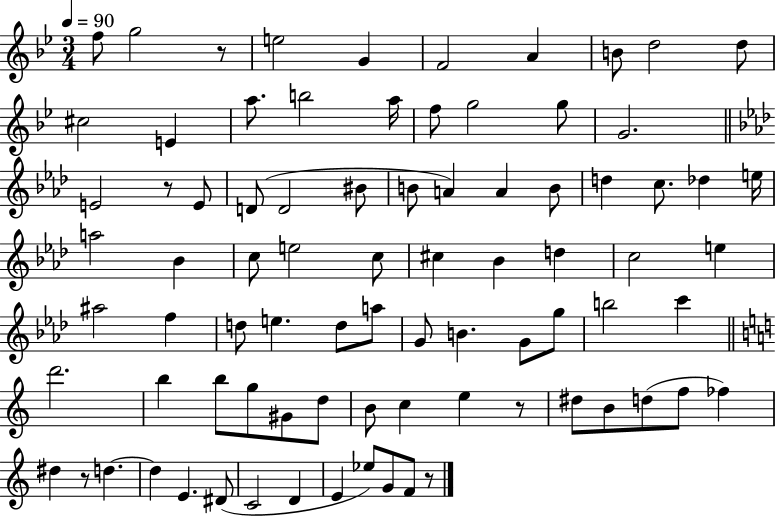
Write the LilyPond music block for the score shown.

{
  \clef treble
  \numericTimeSignature
  \time 3/4
  \key bes \major
  \tempo 4 = 90
  f''8 g''2 r8 | e''2 g'4 | f'2 a'4 | b'8 d''2 d''8 | \break cis''2 e'4 | a''8. b''2 a''16 | f''8 g''2 g''8 | g'2. | \break \bar "||" \break \key aes \major e'2 r8 e'8 | d'8( d'2 bis'8 | b'8 a'4) a'4 b'8 | d''4 c''8. des''4 e''16 | \break a''2 bes'4 | c''8 e''2 c''8 | cis''4 bes'4 d''4 | c''2 e''4 | \break ais''2 f''4 | d''8 e''4. d''8 a''8 | g'8 b'4. g'8 g''8 | b''2 c'''4 | \break \bar "||" \break \key c \major d'''2. | b''4 b''8 g''8 gis'8 d''8 | b'8 c''4 e''4 r8 | dis''8 b'8 d''8( f''8 fes''4) | \break dis''4 r8 d''4.~ | d''4 e'4. dis'8( | c'2 d'4 | e'4 ees''8) g'8 f'8 r8 | \break \bar "|."
}